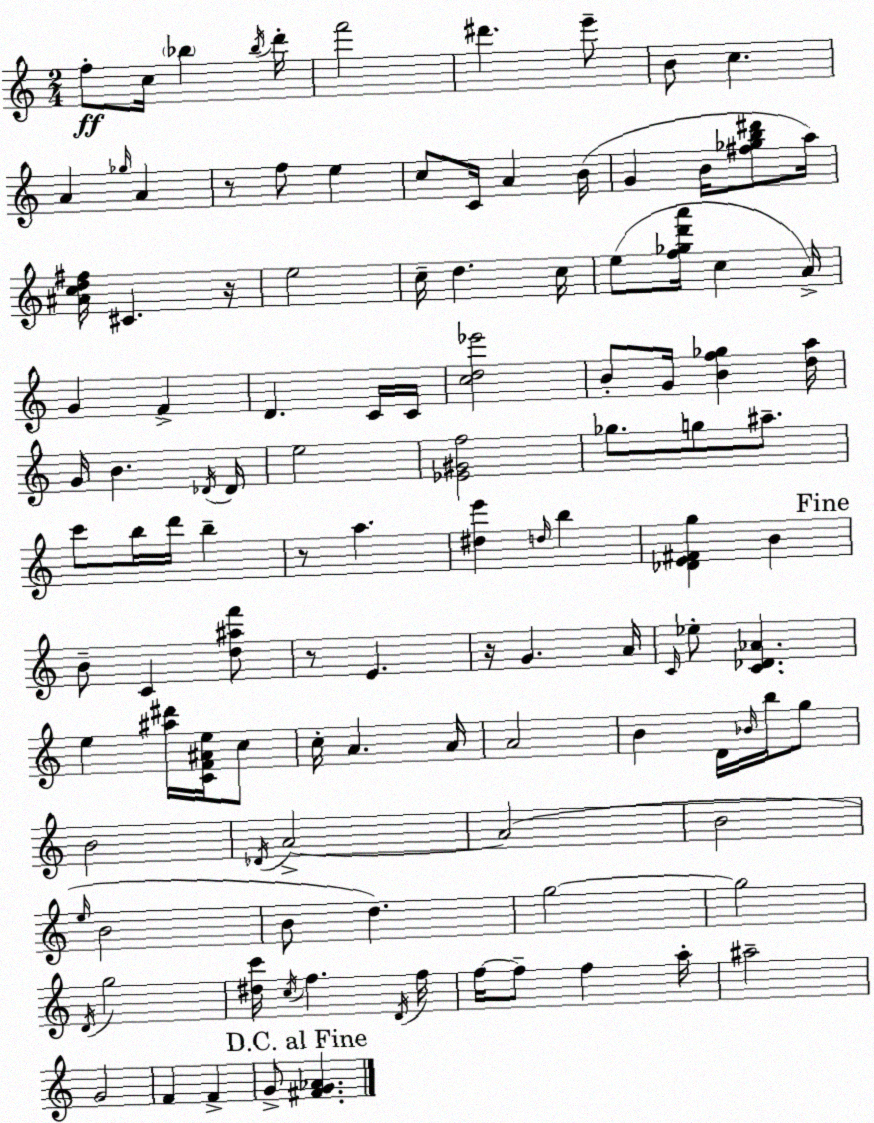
X:1
T:
M:2/4
L:1/8
K:Am
!ff!.f c/2 _b2 {/_b/2} .d'/2 | f'4 | ^d'3 !tenuto!e' | B c3 |
A2 {_g/2} A2 | z f e2 | c C/2 A2 (B/2 | G2 B/2 [^f_gb^d'] a/2) |
[^Acd^f]/2 ^C3 z/2 | e4 | !tenuto!c/2 d3 c/2 | (e [f_gd'a']/2 c2 !accent!A/2) |
G2 !accent!F2 | D3 C/2 C/2 | [cd_e']4 | .B G/2 [Bf_g]2 [da]/2 |
G/2 B3 {/_D/2} _D/2 | e4 | [_E^Gf]4 | _g3/2 =g !tenuto!^a3/2 |
c' b/2 d'/2 !tenuto!b2 | z a3 | [^de']2 {=d/2} b2 | [_DE^Fg]2 B2 "^Fine"|
!tenuto!B C2 [d^af'] | z E3 | z/2 G3 A/2 | {C/2} ._e [C_D_A]3 |
e2 [^a^d']/2 [CF^Ae]/2 c | .c/2 A3 A/2 | A4 | B2 D/2 {_B/2} =b/2 g |
B4 | {/_D/2} !accent!A4- | (A4 | B4 |
{e/2} B4 | B d3) | g4- | g4 |
{/D/2} g4 | [^dc']/2 {/c/2} f3 {/=D/2} f/2 | f/2- !tenuto!f f2 .a/2 | !tenuto!^a4 |
G4 | F2 !accent!F2 | !accent!G [^FG_A]3 "^D.C. al Fine"|]